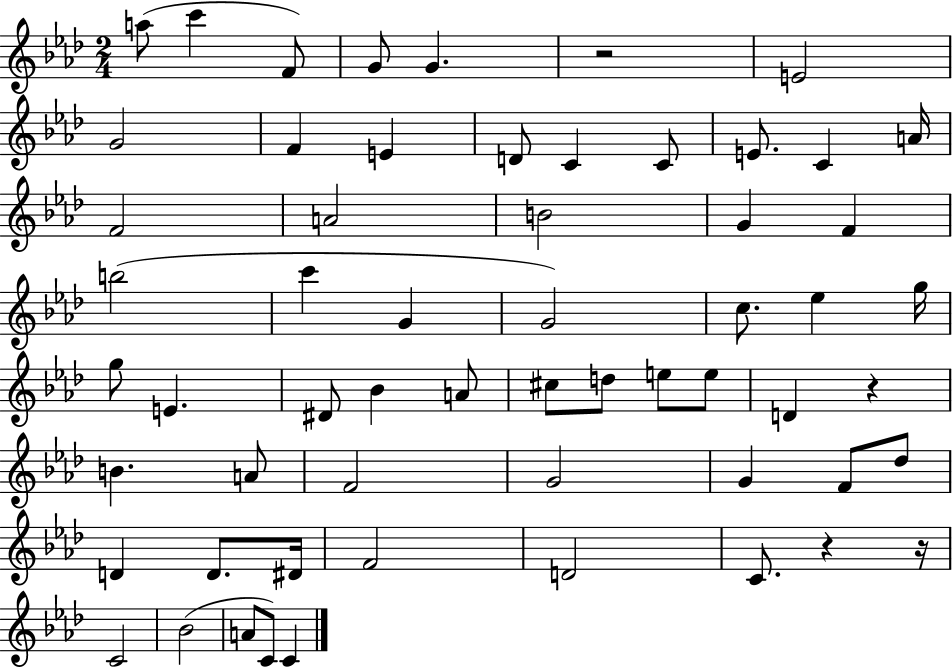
{
  \clef treble
  \numericTimeSignature
  \time 2/4
  \key aes \major
  a''8( c'''4 f'8) | g'8 g'4. | r2 | e'2 | \break g'2 | f'4 e'4 | d'8 c'4 c'8 | e'8. c'4 a'16 | \break f'2 | a'2 | b'2 | g'4 f'4 | \break b''2( | c'''4 g'4 | g'2) | c''8. ees''4 g''16 | \break g''8 e'4. | dis'8 bes'4 a'8 | cis''8 d''8 e''8 e''8 | d'4 r4 | \break b'4. a'8 | f'2 | g'2 | g'4 f'8 des''8 | \break d'4 d'8. dis'16 | f'2 | d'2 | c'8. r4 r16 | \break c'2 | bes'2( | a'8 c'8) c'4 | \bar "|."
}